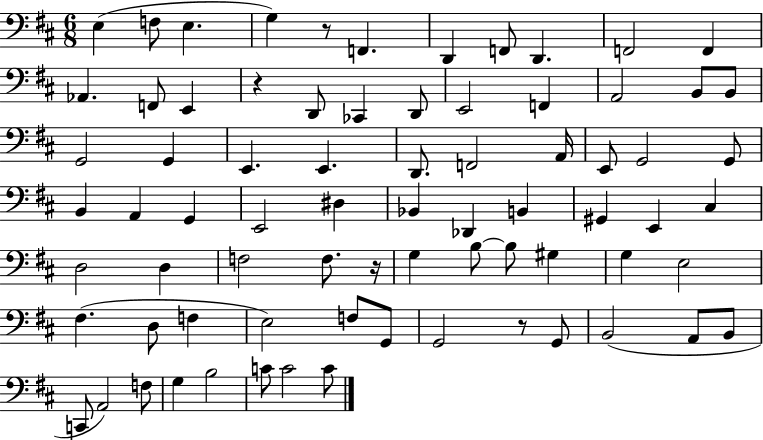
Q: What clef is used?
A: bass